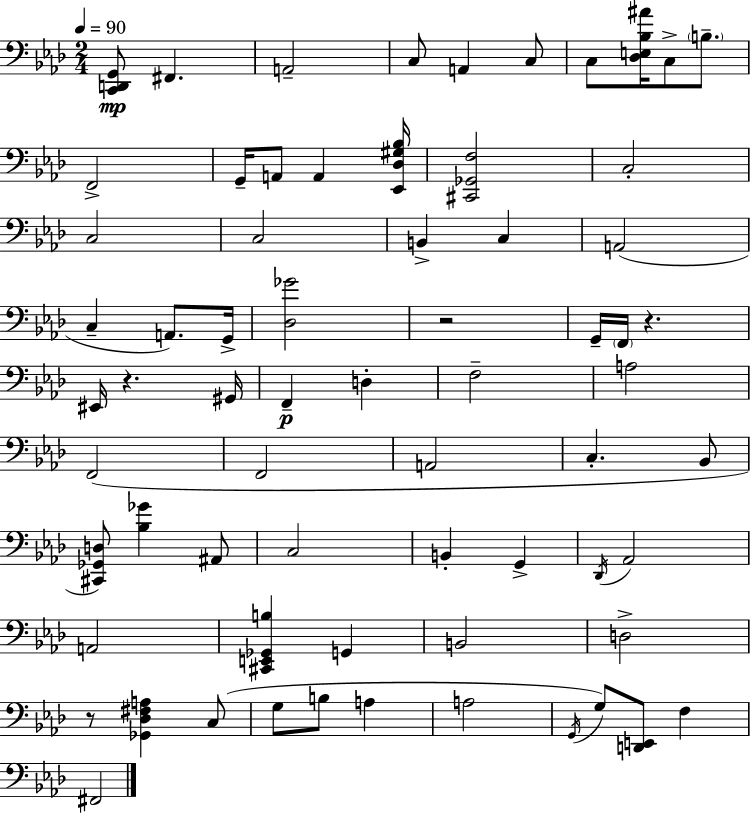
{
  \clef bass
  \numericTimeSignature
  \time 2/4
  \key f \minor
  \tempo 4 = 90
  <c, d, g,>8\mp fis,4. | a,2-- | c8 a,4 c8 | c8 <des e bes ais'>16 c8-> \parenthesize b8.-- | \break f,2-> | g,16-- a,8 a,4 <ees, des gis bes>16 | <cis, ges, f>2 | c2-. | \break c2 | c2 | b,4-> c4 | a,2( | \break c4-- a,8.) g,16-> | <des ges'>2 | r2 | g,16-- \parenthesize f,16 r4. | \break eis,16 r4. gis,16 | f,4--\p d4-. | f2-- | a2 | \break f,2( | f,2 | a,2 | c4.-. bes,8 | \break <cis, ges, d>8) <bes ges'>4 ais,8 | c2 | b,4-. g,4-> | \acciaccatura { des,16 } aes,2 | \break a,2 | <cis, e, ges, b>4 g,4 | b,2 | d2-> | \break r8 <ges, des fis a>4 c8( | g8 b8 a4 | a2 | \acciaccatura { g,16 }) g8 <d, e,>8 f4 | \break fis,2 | \bar "|."
}